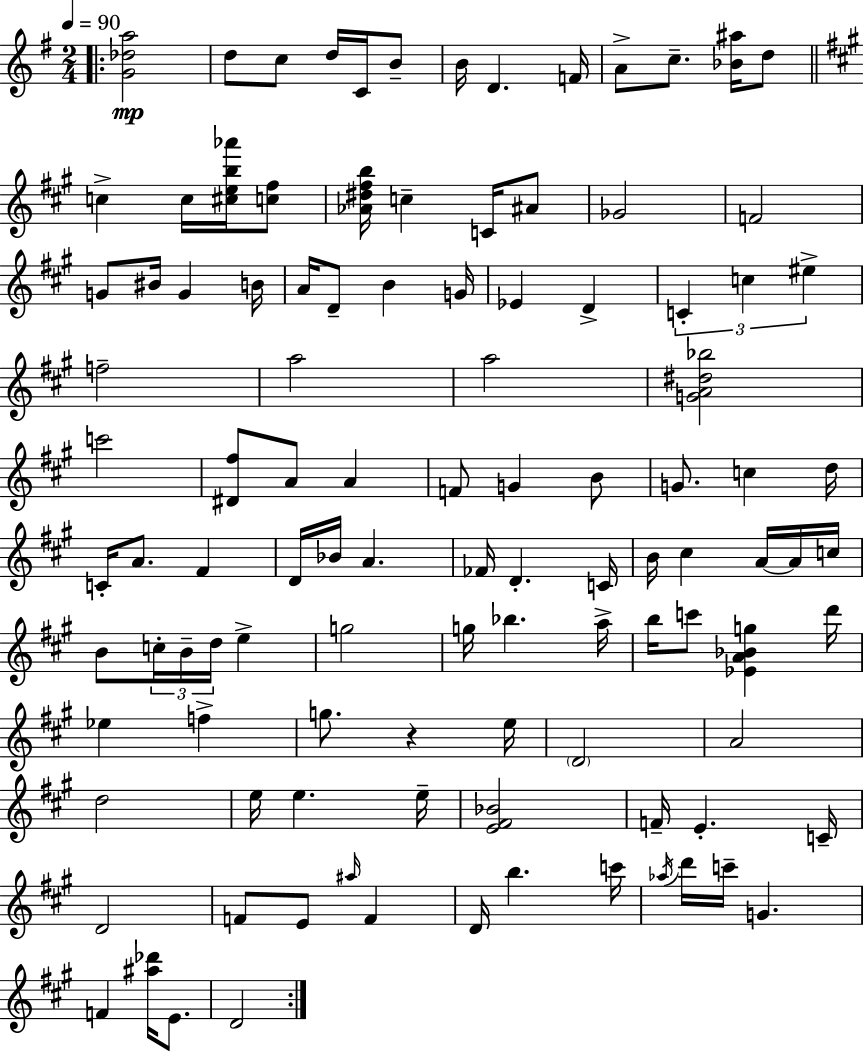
{
  \clef treble
  \numericTimeSignature
  \time 2/4
  \key g \major
  \tempo 4 = 90
  \repeat volta 2 { \bar ".|:" <g' des'' a''>2\mp | d''8 c''8 d''16 c'16 b'8-- | b'16 d'4. f'16 | a'8-> c''8.-- <bes' ais''>16 d''8 | \break \bar "||" \break \key a \major c''4-> c''16 <cis'' e'' b'' aes'''>16 <c'' fis''>8 | <aes' dis'' fis'' b''>16 c''4-- c'16 ais'8 | ges'2 | f'2 | \break g'8 bis'16 g'4 b'16 | a'16 d'8-- b'4 g'16 | ees'4 d'4-> | \tuplet 3/2 { c'4-. c''4 eis''4-> } | \break f''2-- | a''2 | a''2 | <g' a' dis'' bes''>2 | \break c'''2 | <dis' fis''>8 a'8 a'4 | f'8 g'4 b'8 | g'8. c''4 d''16 | \break c'16-. a'8. fis'4 | d'16 bes'16 a'4. | fes'16 d'4.-. c'16 | b'16 cis''4 a'16~ a'16 c''16 | \break b'8 \tuplet 3/2 { c''16-. b'16-- d''16 } e''4-> | g''2 | g''16 bes''4. a''16-> | b''16 c'''8 <ees' a' bes' g''>4 d'''16 | \break ees''4 f''4-> | g''8. r4 e''16 | \parenthesize d'2 | a'2 | \break d''2 | e''16 e''4. e''16-- | <e' fis' bes'>2 | f'16-- e'4.-. c'16-- | \break d'2 | f'8 e'8 \grace { ais''16 } f'4 | d'16 b''4. c'''16 | \acciaccatura { aes''16 } d'''16 c'''16-- g'4. | \break f'4 <ais'' des'''>16 e'8. | d'2 | }
}